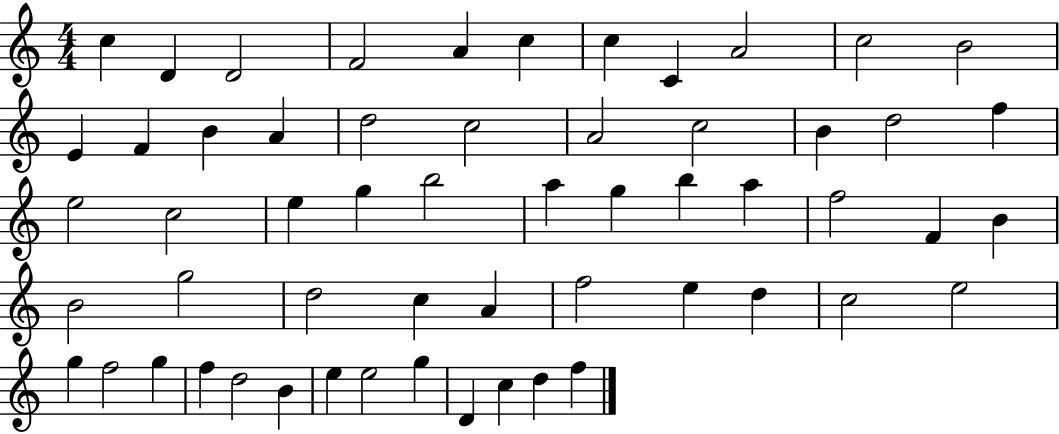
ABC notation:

X:1
T:
M:4/4
L:1/8
K:C
c2 D2 D4 | F4 A2 c2 | c2 C2 A4 | c4 B4 |
E2 F2 B2 A2 | d4 c4 | A4 c4 | B2 d4 f2 |
e4 c4 | e2 g2 b4 | a2 g2 b2 a2 | f4 F2 B2 |
B4 g4 | d4 c2 A2 | f4 e2 d2 | c4 e4 |
g2 f4 g2 | f2 d4 B2 | e2 e4 g2 | D2 c2 d2 f2 |]